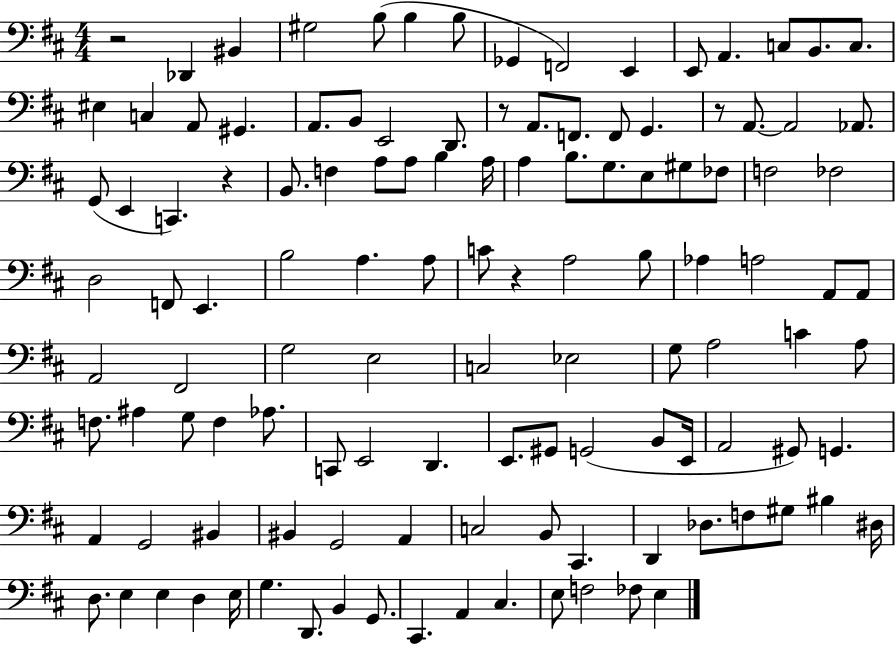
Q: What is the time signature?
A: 4/4